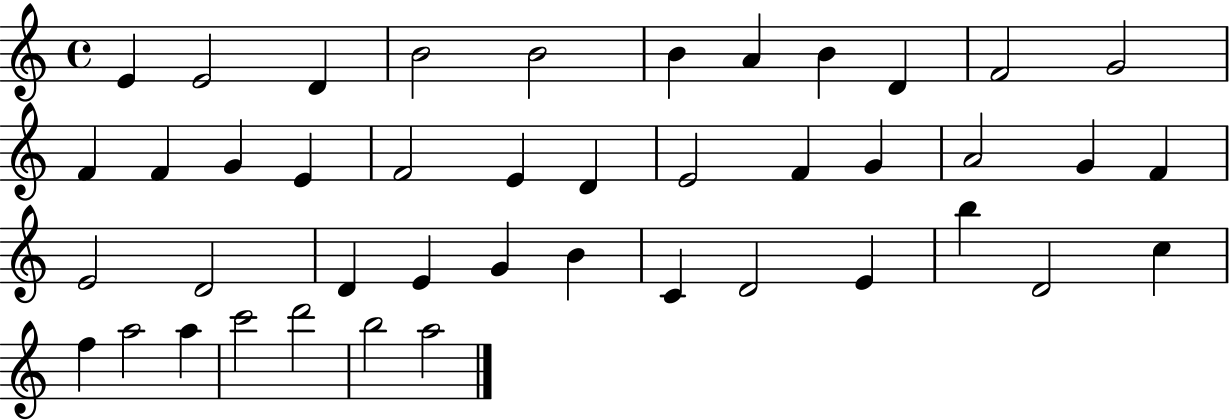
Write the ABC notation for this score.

X:1
T:
M:C
L:1/8
K:C
E2 E4 D2 | B4 B4 | B2 A2 B2 D2 | F4 G4 |
F2 F2 G2 E2 | F4 E2 D2 | E4 F2 G2 | A4 G2 F2 |
E4 D4 | D2 E2 G2 B2 | C2 D4 E2 | b2 D4 c2 |
f2 a4 a2 | c'4 d'4 | b4 a4 |]